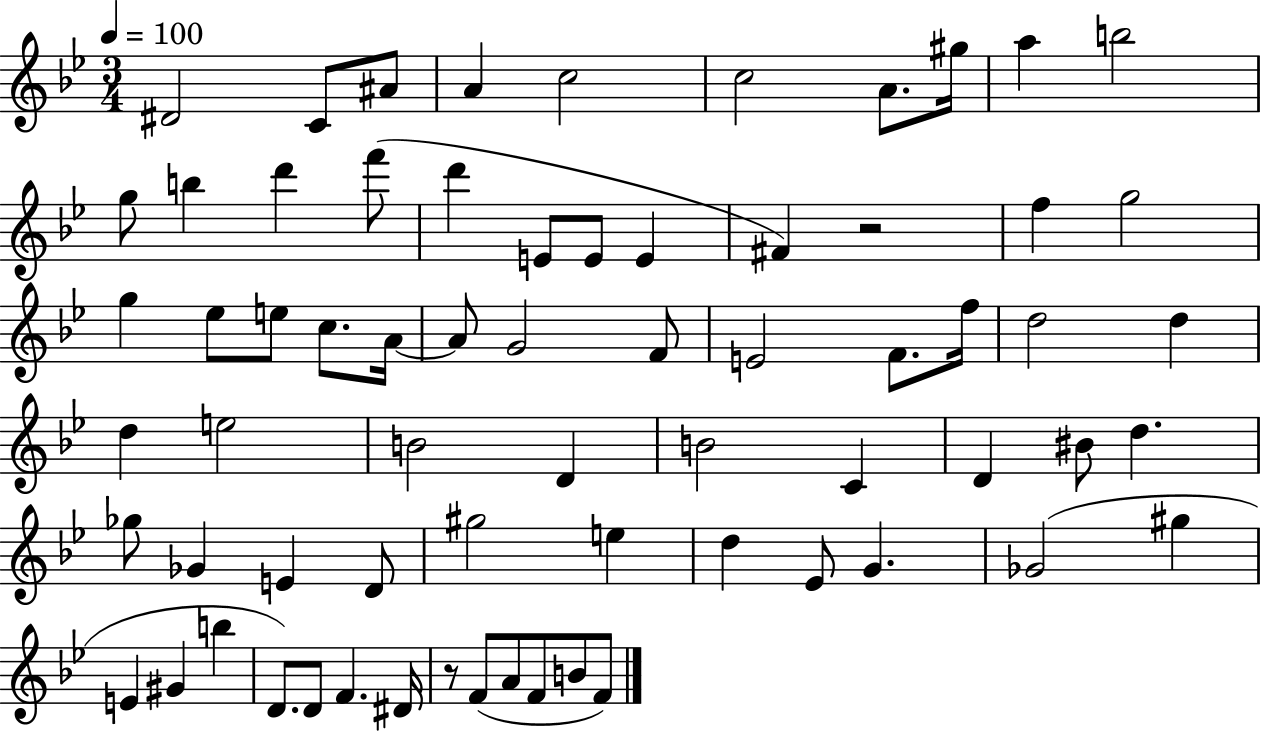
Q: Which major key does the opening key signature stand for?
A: Bb major